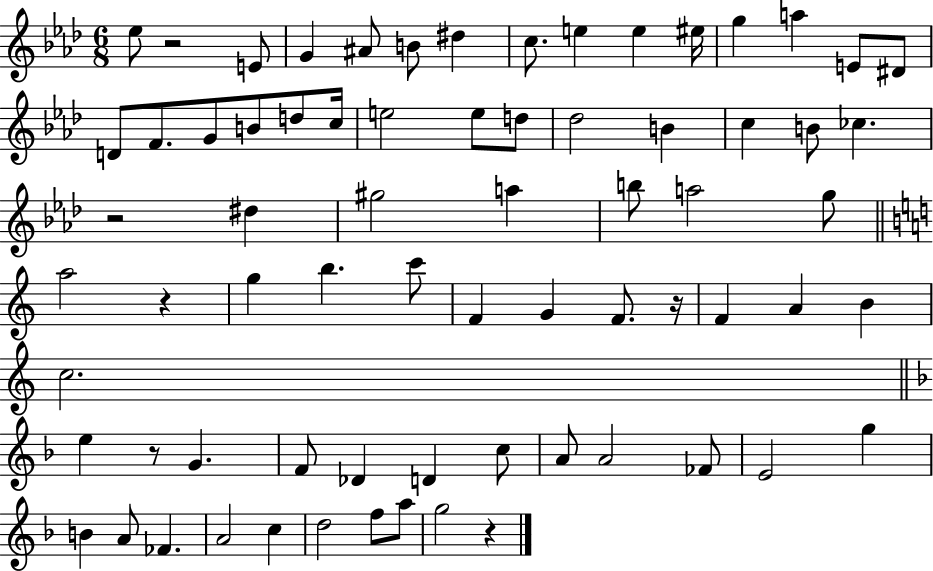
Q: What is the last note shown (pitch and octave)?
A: G5